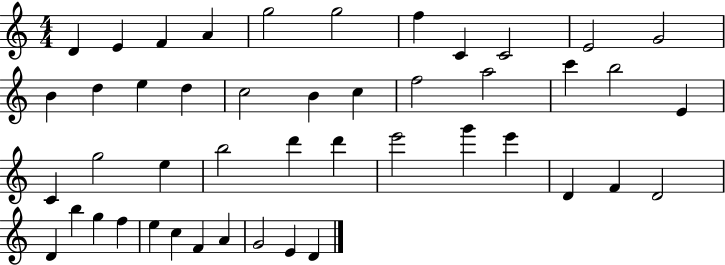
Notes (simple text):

D4/q E4/q F4/q A4/q G5/h G5/h F5/q C4/q C4/h E4/h G4/h B4/q D5/q E5/q D5/q C5/h B4/q C5/q F5/h A5/h C6/q B5/h E4/q C4/q G5/h E5/q B5/h D6/q D6/q E6/h G6/q E6/q D4/q F4/q D4/h D4/q B5/q G5/q F5/q E5/q C5/q F4/q A4/q G4/h E4/q D4/q